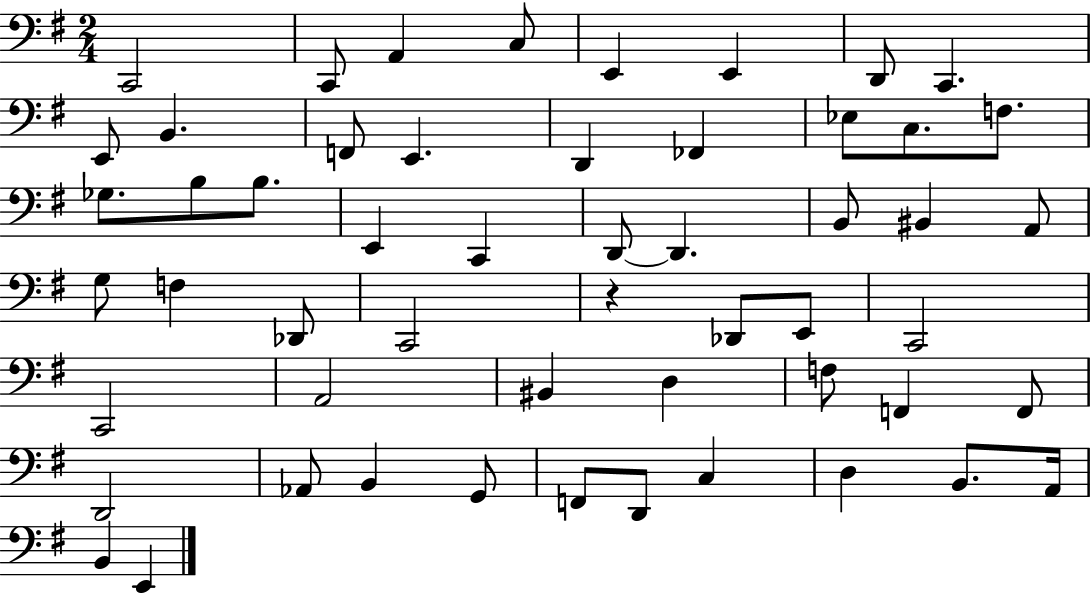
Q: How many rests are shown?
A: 1